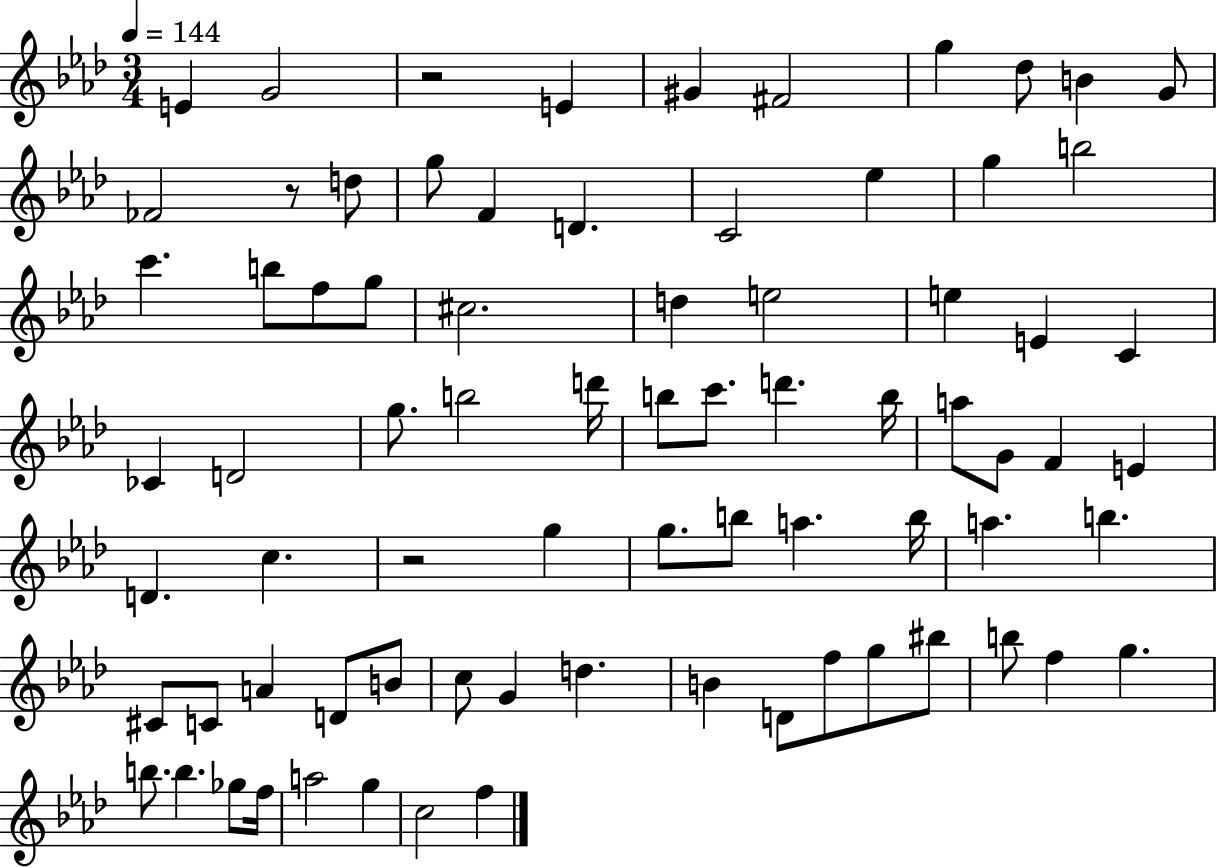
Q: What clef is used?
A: treble